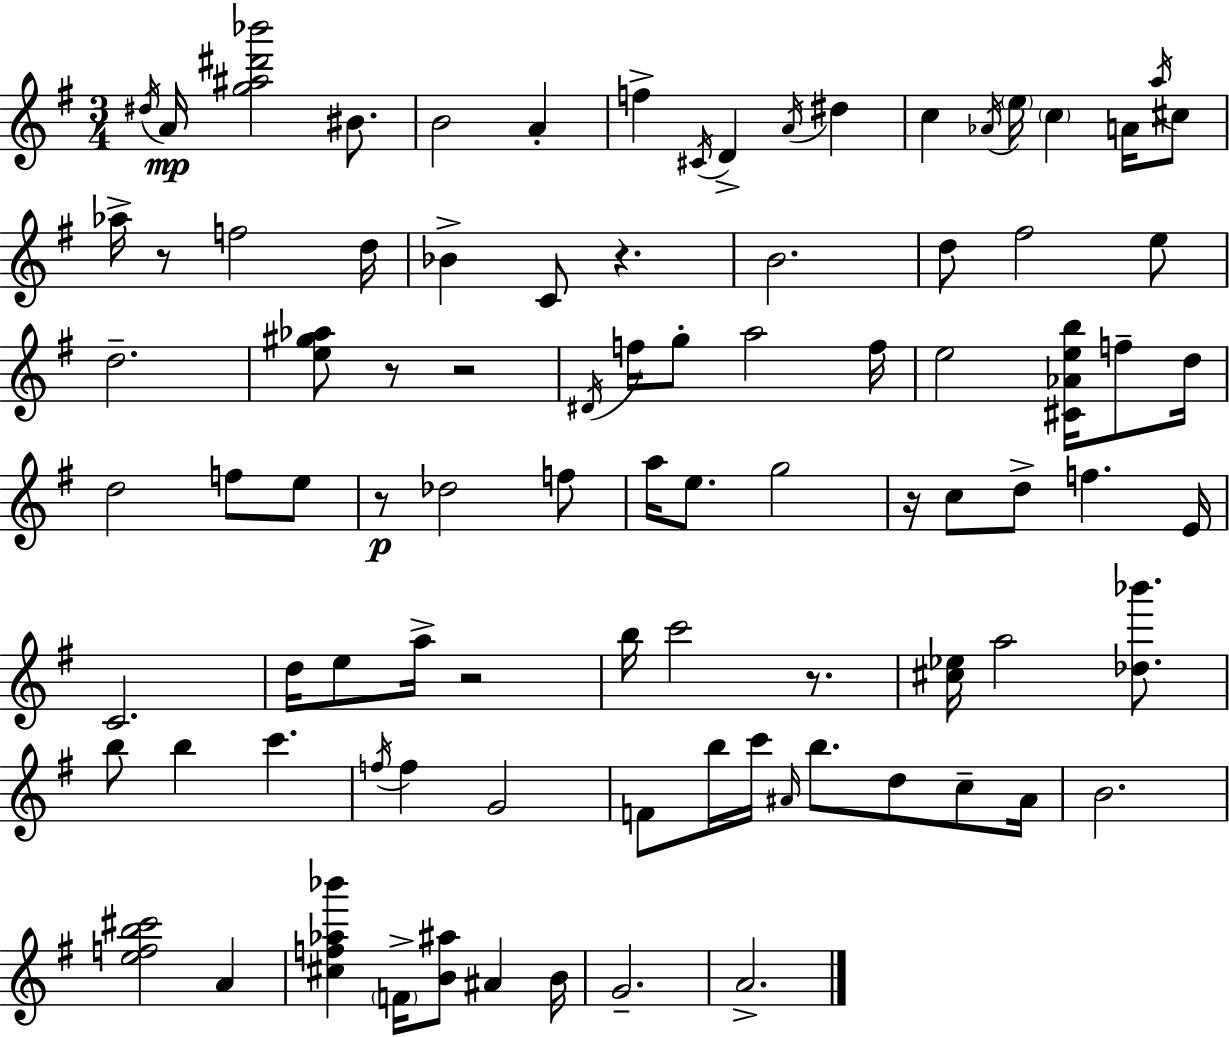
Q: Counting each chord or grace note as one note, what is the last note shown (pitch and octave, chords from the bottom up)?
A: A4